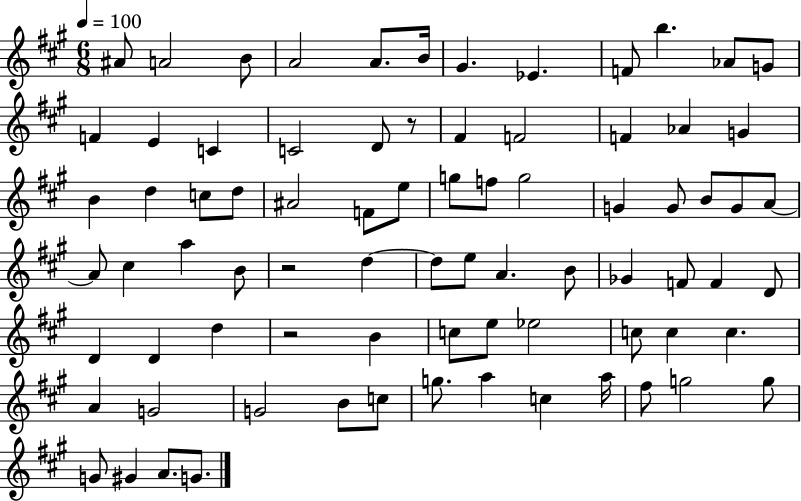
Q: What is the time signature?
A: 6/8